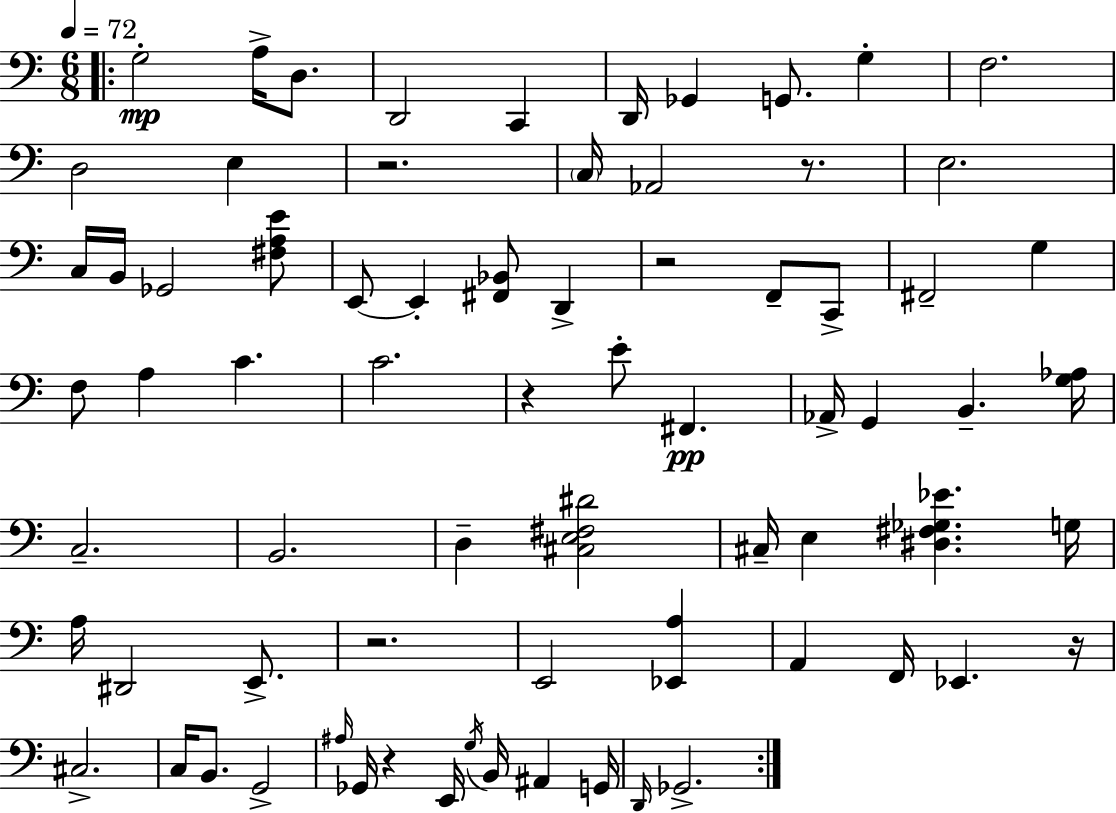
{
  \clef bass
  \numericTimeSignature
  \time 6/8
  \key a \minor
  \tempo 4 = 72
  \repeat volta 2 { \bar ".|:" g2-.\mp a16-> d8. | d,2 c,4 | d,16 ges,4 g,8. g4-. | f2. | \break d2 e4 | r2. | \parenthesize c16 aes,2 r8. | e2. | \break c16 b,16 ges,2 <fis a e'>8 | e,8~ e,4-. <fis, bes,>8 d,4-> | r2 f,8-- c,8-> | fis,2-- g4 | \break f8 a4 c'4. | c'2. | r4 e'8-. fis,4.\pp | aes,16-> g,4 b,4.-- <g aes>16 | \break c2.-- | b,2. | d4-- <cis e fis dis'>2 | cis16-- e4 <dis fis ges ees'>4. g16 | \break a16 dis,2 e,8.-> | r2. | e,2 <ees, a>4 | a,4 f,16 ees,4. r16 | \break cis2.-> | c16 b,8. g,2-> | \grace { ais16 } ges,16 r4 e,16 \acciaccatura { g16 } b,16 ais,4 g,16 | \grace { d,16 } ges,2.-> | \break }
}